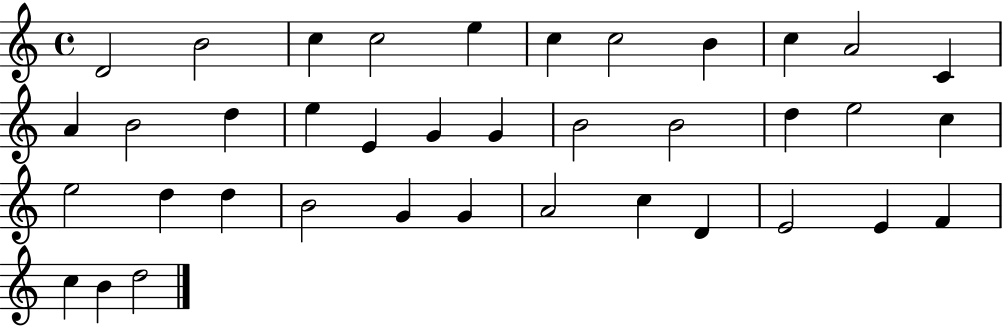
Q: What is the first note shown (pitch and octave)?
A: D4